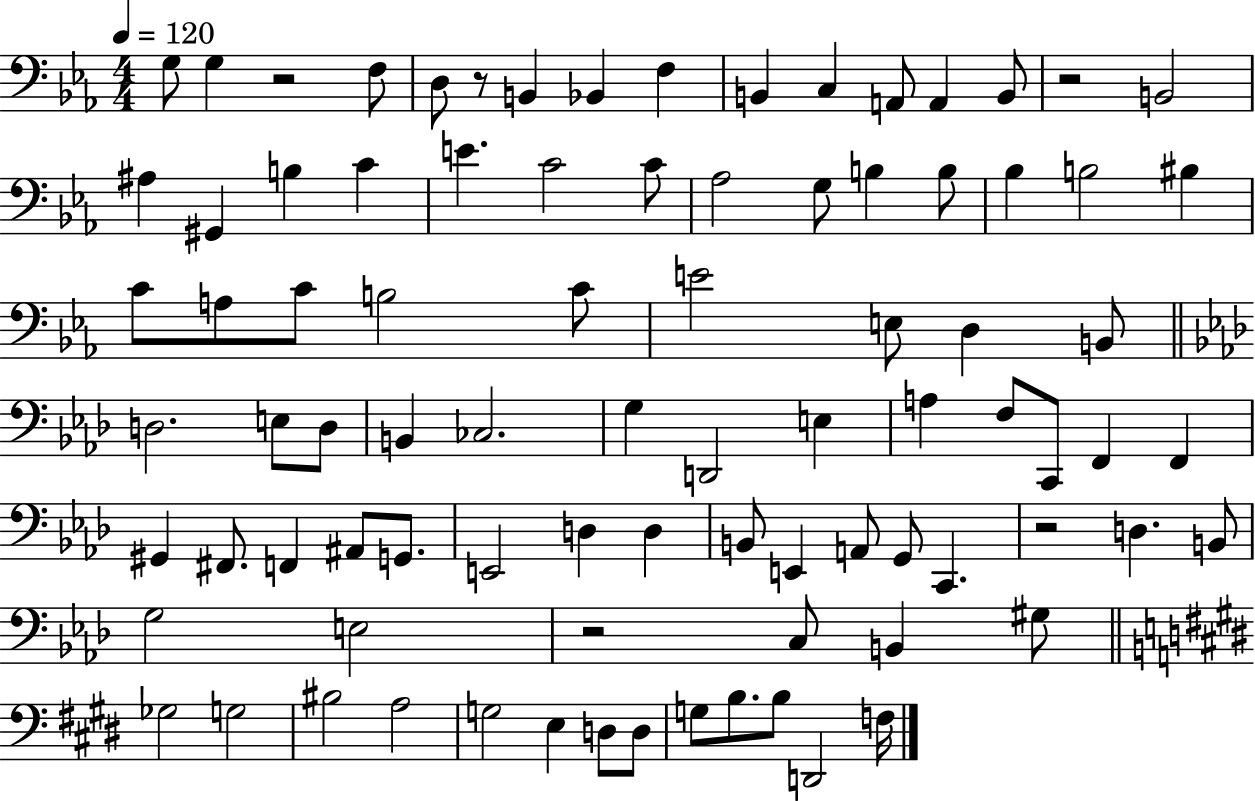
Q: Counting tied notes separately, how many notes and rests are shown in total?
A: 87